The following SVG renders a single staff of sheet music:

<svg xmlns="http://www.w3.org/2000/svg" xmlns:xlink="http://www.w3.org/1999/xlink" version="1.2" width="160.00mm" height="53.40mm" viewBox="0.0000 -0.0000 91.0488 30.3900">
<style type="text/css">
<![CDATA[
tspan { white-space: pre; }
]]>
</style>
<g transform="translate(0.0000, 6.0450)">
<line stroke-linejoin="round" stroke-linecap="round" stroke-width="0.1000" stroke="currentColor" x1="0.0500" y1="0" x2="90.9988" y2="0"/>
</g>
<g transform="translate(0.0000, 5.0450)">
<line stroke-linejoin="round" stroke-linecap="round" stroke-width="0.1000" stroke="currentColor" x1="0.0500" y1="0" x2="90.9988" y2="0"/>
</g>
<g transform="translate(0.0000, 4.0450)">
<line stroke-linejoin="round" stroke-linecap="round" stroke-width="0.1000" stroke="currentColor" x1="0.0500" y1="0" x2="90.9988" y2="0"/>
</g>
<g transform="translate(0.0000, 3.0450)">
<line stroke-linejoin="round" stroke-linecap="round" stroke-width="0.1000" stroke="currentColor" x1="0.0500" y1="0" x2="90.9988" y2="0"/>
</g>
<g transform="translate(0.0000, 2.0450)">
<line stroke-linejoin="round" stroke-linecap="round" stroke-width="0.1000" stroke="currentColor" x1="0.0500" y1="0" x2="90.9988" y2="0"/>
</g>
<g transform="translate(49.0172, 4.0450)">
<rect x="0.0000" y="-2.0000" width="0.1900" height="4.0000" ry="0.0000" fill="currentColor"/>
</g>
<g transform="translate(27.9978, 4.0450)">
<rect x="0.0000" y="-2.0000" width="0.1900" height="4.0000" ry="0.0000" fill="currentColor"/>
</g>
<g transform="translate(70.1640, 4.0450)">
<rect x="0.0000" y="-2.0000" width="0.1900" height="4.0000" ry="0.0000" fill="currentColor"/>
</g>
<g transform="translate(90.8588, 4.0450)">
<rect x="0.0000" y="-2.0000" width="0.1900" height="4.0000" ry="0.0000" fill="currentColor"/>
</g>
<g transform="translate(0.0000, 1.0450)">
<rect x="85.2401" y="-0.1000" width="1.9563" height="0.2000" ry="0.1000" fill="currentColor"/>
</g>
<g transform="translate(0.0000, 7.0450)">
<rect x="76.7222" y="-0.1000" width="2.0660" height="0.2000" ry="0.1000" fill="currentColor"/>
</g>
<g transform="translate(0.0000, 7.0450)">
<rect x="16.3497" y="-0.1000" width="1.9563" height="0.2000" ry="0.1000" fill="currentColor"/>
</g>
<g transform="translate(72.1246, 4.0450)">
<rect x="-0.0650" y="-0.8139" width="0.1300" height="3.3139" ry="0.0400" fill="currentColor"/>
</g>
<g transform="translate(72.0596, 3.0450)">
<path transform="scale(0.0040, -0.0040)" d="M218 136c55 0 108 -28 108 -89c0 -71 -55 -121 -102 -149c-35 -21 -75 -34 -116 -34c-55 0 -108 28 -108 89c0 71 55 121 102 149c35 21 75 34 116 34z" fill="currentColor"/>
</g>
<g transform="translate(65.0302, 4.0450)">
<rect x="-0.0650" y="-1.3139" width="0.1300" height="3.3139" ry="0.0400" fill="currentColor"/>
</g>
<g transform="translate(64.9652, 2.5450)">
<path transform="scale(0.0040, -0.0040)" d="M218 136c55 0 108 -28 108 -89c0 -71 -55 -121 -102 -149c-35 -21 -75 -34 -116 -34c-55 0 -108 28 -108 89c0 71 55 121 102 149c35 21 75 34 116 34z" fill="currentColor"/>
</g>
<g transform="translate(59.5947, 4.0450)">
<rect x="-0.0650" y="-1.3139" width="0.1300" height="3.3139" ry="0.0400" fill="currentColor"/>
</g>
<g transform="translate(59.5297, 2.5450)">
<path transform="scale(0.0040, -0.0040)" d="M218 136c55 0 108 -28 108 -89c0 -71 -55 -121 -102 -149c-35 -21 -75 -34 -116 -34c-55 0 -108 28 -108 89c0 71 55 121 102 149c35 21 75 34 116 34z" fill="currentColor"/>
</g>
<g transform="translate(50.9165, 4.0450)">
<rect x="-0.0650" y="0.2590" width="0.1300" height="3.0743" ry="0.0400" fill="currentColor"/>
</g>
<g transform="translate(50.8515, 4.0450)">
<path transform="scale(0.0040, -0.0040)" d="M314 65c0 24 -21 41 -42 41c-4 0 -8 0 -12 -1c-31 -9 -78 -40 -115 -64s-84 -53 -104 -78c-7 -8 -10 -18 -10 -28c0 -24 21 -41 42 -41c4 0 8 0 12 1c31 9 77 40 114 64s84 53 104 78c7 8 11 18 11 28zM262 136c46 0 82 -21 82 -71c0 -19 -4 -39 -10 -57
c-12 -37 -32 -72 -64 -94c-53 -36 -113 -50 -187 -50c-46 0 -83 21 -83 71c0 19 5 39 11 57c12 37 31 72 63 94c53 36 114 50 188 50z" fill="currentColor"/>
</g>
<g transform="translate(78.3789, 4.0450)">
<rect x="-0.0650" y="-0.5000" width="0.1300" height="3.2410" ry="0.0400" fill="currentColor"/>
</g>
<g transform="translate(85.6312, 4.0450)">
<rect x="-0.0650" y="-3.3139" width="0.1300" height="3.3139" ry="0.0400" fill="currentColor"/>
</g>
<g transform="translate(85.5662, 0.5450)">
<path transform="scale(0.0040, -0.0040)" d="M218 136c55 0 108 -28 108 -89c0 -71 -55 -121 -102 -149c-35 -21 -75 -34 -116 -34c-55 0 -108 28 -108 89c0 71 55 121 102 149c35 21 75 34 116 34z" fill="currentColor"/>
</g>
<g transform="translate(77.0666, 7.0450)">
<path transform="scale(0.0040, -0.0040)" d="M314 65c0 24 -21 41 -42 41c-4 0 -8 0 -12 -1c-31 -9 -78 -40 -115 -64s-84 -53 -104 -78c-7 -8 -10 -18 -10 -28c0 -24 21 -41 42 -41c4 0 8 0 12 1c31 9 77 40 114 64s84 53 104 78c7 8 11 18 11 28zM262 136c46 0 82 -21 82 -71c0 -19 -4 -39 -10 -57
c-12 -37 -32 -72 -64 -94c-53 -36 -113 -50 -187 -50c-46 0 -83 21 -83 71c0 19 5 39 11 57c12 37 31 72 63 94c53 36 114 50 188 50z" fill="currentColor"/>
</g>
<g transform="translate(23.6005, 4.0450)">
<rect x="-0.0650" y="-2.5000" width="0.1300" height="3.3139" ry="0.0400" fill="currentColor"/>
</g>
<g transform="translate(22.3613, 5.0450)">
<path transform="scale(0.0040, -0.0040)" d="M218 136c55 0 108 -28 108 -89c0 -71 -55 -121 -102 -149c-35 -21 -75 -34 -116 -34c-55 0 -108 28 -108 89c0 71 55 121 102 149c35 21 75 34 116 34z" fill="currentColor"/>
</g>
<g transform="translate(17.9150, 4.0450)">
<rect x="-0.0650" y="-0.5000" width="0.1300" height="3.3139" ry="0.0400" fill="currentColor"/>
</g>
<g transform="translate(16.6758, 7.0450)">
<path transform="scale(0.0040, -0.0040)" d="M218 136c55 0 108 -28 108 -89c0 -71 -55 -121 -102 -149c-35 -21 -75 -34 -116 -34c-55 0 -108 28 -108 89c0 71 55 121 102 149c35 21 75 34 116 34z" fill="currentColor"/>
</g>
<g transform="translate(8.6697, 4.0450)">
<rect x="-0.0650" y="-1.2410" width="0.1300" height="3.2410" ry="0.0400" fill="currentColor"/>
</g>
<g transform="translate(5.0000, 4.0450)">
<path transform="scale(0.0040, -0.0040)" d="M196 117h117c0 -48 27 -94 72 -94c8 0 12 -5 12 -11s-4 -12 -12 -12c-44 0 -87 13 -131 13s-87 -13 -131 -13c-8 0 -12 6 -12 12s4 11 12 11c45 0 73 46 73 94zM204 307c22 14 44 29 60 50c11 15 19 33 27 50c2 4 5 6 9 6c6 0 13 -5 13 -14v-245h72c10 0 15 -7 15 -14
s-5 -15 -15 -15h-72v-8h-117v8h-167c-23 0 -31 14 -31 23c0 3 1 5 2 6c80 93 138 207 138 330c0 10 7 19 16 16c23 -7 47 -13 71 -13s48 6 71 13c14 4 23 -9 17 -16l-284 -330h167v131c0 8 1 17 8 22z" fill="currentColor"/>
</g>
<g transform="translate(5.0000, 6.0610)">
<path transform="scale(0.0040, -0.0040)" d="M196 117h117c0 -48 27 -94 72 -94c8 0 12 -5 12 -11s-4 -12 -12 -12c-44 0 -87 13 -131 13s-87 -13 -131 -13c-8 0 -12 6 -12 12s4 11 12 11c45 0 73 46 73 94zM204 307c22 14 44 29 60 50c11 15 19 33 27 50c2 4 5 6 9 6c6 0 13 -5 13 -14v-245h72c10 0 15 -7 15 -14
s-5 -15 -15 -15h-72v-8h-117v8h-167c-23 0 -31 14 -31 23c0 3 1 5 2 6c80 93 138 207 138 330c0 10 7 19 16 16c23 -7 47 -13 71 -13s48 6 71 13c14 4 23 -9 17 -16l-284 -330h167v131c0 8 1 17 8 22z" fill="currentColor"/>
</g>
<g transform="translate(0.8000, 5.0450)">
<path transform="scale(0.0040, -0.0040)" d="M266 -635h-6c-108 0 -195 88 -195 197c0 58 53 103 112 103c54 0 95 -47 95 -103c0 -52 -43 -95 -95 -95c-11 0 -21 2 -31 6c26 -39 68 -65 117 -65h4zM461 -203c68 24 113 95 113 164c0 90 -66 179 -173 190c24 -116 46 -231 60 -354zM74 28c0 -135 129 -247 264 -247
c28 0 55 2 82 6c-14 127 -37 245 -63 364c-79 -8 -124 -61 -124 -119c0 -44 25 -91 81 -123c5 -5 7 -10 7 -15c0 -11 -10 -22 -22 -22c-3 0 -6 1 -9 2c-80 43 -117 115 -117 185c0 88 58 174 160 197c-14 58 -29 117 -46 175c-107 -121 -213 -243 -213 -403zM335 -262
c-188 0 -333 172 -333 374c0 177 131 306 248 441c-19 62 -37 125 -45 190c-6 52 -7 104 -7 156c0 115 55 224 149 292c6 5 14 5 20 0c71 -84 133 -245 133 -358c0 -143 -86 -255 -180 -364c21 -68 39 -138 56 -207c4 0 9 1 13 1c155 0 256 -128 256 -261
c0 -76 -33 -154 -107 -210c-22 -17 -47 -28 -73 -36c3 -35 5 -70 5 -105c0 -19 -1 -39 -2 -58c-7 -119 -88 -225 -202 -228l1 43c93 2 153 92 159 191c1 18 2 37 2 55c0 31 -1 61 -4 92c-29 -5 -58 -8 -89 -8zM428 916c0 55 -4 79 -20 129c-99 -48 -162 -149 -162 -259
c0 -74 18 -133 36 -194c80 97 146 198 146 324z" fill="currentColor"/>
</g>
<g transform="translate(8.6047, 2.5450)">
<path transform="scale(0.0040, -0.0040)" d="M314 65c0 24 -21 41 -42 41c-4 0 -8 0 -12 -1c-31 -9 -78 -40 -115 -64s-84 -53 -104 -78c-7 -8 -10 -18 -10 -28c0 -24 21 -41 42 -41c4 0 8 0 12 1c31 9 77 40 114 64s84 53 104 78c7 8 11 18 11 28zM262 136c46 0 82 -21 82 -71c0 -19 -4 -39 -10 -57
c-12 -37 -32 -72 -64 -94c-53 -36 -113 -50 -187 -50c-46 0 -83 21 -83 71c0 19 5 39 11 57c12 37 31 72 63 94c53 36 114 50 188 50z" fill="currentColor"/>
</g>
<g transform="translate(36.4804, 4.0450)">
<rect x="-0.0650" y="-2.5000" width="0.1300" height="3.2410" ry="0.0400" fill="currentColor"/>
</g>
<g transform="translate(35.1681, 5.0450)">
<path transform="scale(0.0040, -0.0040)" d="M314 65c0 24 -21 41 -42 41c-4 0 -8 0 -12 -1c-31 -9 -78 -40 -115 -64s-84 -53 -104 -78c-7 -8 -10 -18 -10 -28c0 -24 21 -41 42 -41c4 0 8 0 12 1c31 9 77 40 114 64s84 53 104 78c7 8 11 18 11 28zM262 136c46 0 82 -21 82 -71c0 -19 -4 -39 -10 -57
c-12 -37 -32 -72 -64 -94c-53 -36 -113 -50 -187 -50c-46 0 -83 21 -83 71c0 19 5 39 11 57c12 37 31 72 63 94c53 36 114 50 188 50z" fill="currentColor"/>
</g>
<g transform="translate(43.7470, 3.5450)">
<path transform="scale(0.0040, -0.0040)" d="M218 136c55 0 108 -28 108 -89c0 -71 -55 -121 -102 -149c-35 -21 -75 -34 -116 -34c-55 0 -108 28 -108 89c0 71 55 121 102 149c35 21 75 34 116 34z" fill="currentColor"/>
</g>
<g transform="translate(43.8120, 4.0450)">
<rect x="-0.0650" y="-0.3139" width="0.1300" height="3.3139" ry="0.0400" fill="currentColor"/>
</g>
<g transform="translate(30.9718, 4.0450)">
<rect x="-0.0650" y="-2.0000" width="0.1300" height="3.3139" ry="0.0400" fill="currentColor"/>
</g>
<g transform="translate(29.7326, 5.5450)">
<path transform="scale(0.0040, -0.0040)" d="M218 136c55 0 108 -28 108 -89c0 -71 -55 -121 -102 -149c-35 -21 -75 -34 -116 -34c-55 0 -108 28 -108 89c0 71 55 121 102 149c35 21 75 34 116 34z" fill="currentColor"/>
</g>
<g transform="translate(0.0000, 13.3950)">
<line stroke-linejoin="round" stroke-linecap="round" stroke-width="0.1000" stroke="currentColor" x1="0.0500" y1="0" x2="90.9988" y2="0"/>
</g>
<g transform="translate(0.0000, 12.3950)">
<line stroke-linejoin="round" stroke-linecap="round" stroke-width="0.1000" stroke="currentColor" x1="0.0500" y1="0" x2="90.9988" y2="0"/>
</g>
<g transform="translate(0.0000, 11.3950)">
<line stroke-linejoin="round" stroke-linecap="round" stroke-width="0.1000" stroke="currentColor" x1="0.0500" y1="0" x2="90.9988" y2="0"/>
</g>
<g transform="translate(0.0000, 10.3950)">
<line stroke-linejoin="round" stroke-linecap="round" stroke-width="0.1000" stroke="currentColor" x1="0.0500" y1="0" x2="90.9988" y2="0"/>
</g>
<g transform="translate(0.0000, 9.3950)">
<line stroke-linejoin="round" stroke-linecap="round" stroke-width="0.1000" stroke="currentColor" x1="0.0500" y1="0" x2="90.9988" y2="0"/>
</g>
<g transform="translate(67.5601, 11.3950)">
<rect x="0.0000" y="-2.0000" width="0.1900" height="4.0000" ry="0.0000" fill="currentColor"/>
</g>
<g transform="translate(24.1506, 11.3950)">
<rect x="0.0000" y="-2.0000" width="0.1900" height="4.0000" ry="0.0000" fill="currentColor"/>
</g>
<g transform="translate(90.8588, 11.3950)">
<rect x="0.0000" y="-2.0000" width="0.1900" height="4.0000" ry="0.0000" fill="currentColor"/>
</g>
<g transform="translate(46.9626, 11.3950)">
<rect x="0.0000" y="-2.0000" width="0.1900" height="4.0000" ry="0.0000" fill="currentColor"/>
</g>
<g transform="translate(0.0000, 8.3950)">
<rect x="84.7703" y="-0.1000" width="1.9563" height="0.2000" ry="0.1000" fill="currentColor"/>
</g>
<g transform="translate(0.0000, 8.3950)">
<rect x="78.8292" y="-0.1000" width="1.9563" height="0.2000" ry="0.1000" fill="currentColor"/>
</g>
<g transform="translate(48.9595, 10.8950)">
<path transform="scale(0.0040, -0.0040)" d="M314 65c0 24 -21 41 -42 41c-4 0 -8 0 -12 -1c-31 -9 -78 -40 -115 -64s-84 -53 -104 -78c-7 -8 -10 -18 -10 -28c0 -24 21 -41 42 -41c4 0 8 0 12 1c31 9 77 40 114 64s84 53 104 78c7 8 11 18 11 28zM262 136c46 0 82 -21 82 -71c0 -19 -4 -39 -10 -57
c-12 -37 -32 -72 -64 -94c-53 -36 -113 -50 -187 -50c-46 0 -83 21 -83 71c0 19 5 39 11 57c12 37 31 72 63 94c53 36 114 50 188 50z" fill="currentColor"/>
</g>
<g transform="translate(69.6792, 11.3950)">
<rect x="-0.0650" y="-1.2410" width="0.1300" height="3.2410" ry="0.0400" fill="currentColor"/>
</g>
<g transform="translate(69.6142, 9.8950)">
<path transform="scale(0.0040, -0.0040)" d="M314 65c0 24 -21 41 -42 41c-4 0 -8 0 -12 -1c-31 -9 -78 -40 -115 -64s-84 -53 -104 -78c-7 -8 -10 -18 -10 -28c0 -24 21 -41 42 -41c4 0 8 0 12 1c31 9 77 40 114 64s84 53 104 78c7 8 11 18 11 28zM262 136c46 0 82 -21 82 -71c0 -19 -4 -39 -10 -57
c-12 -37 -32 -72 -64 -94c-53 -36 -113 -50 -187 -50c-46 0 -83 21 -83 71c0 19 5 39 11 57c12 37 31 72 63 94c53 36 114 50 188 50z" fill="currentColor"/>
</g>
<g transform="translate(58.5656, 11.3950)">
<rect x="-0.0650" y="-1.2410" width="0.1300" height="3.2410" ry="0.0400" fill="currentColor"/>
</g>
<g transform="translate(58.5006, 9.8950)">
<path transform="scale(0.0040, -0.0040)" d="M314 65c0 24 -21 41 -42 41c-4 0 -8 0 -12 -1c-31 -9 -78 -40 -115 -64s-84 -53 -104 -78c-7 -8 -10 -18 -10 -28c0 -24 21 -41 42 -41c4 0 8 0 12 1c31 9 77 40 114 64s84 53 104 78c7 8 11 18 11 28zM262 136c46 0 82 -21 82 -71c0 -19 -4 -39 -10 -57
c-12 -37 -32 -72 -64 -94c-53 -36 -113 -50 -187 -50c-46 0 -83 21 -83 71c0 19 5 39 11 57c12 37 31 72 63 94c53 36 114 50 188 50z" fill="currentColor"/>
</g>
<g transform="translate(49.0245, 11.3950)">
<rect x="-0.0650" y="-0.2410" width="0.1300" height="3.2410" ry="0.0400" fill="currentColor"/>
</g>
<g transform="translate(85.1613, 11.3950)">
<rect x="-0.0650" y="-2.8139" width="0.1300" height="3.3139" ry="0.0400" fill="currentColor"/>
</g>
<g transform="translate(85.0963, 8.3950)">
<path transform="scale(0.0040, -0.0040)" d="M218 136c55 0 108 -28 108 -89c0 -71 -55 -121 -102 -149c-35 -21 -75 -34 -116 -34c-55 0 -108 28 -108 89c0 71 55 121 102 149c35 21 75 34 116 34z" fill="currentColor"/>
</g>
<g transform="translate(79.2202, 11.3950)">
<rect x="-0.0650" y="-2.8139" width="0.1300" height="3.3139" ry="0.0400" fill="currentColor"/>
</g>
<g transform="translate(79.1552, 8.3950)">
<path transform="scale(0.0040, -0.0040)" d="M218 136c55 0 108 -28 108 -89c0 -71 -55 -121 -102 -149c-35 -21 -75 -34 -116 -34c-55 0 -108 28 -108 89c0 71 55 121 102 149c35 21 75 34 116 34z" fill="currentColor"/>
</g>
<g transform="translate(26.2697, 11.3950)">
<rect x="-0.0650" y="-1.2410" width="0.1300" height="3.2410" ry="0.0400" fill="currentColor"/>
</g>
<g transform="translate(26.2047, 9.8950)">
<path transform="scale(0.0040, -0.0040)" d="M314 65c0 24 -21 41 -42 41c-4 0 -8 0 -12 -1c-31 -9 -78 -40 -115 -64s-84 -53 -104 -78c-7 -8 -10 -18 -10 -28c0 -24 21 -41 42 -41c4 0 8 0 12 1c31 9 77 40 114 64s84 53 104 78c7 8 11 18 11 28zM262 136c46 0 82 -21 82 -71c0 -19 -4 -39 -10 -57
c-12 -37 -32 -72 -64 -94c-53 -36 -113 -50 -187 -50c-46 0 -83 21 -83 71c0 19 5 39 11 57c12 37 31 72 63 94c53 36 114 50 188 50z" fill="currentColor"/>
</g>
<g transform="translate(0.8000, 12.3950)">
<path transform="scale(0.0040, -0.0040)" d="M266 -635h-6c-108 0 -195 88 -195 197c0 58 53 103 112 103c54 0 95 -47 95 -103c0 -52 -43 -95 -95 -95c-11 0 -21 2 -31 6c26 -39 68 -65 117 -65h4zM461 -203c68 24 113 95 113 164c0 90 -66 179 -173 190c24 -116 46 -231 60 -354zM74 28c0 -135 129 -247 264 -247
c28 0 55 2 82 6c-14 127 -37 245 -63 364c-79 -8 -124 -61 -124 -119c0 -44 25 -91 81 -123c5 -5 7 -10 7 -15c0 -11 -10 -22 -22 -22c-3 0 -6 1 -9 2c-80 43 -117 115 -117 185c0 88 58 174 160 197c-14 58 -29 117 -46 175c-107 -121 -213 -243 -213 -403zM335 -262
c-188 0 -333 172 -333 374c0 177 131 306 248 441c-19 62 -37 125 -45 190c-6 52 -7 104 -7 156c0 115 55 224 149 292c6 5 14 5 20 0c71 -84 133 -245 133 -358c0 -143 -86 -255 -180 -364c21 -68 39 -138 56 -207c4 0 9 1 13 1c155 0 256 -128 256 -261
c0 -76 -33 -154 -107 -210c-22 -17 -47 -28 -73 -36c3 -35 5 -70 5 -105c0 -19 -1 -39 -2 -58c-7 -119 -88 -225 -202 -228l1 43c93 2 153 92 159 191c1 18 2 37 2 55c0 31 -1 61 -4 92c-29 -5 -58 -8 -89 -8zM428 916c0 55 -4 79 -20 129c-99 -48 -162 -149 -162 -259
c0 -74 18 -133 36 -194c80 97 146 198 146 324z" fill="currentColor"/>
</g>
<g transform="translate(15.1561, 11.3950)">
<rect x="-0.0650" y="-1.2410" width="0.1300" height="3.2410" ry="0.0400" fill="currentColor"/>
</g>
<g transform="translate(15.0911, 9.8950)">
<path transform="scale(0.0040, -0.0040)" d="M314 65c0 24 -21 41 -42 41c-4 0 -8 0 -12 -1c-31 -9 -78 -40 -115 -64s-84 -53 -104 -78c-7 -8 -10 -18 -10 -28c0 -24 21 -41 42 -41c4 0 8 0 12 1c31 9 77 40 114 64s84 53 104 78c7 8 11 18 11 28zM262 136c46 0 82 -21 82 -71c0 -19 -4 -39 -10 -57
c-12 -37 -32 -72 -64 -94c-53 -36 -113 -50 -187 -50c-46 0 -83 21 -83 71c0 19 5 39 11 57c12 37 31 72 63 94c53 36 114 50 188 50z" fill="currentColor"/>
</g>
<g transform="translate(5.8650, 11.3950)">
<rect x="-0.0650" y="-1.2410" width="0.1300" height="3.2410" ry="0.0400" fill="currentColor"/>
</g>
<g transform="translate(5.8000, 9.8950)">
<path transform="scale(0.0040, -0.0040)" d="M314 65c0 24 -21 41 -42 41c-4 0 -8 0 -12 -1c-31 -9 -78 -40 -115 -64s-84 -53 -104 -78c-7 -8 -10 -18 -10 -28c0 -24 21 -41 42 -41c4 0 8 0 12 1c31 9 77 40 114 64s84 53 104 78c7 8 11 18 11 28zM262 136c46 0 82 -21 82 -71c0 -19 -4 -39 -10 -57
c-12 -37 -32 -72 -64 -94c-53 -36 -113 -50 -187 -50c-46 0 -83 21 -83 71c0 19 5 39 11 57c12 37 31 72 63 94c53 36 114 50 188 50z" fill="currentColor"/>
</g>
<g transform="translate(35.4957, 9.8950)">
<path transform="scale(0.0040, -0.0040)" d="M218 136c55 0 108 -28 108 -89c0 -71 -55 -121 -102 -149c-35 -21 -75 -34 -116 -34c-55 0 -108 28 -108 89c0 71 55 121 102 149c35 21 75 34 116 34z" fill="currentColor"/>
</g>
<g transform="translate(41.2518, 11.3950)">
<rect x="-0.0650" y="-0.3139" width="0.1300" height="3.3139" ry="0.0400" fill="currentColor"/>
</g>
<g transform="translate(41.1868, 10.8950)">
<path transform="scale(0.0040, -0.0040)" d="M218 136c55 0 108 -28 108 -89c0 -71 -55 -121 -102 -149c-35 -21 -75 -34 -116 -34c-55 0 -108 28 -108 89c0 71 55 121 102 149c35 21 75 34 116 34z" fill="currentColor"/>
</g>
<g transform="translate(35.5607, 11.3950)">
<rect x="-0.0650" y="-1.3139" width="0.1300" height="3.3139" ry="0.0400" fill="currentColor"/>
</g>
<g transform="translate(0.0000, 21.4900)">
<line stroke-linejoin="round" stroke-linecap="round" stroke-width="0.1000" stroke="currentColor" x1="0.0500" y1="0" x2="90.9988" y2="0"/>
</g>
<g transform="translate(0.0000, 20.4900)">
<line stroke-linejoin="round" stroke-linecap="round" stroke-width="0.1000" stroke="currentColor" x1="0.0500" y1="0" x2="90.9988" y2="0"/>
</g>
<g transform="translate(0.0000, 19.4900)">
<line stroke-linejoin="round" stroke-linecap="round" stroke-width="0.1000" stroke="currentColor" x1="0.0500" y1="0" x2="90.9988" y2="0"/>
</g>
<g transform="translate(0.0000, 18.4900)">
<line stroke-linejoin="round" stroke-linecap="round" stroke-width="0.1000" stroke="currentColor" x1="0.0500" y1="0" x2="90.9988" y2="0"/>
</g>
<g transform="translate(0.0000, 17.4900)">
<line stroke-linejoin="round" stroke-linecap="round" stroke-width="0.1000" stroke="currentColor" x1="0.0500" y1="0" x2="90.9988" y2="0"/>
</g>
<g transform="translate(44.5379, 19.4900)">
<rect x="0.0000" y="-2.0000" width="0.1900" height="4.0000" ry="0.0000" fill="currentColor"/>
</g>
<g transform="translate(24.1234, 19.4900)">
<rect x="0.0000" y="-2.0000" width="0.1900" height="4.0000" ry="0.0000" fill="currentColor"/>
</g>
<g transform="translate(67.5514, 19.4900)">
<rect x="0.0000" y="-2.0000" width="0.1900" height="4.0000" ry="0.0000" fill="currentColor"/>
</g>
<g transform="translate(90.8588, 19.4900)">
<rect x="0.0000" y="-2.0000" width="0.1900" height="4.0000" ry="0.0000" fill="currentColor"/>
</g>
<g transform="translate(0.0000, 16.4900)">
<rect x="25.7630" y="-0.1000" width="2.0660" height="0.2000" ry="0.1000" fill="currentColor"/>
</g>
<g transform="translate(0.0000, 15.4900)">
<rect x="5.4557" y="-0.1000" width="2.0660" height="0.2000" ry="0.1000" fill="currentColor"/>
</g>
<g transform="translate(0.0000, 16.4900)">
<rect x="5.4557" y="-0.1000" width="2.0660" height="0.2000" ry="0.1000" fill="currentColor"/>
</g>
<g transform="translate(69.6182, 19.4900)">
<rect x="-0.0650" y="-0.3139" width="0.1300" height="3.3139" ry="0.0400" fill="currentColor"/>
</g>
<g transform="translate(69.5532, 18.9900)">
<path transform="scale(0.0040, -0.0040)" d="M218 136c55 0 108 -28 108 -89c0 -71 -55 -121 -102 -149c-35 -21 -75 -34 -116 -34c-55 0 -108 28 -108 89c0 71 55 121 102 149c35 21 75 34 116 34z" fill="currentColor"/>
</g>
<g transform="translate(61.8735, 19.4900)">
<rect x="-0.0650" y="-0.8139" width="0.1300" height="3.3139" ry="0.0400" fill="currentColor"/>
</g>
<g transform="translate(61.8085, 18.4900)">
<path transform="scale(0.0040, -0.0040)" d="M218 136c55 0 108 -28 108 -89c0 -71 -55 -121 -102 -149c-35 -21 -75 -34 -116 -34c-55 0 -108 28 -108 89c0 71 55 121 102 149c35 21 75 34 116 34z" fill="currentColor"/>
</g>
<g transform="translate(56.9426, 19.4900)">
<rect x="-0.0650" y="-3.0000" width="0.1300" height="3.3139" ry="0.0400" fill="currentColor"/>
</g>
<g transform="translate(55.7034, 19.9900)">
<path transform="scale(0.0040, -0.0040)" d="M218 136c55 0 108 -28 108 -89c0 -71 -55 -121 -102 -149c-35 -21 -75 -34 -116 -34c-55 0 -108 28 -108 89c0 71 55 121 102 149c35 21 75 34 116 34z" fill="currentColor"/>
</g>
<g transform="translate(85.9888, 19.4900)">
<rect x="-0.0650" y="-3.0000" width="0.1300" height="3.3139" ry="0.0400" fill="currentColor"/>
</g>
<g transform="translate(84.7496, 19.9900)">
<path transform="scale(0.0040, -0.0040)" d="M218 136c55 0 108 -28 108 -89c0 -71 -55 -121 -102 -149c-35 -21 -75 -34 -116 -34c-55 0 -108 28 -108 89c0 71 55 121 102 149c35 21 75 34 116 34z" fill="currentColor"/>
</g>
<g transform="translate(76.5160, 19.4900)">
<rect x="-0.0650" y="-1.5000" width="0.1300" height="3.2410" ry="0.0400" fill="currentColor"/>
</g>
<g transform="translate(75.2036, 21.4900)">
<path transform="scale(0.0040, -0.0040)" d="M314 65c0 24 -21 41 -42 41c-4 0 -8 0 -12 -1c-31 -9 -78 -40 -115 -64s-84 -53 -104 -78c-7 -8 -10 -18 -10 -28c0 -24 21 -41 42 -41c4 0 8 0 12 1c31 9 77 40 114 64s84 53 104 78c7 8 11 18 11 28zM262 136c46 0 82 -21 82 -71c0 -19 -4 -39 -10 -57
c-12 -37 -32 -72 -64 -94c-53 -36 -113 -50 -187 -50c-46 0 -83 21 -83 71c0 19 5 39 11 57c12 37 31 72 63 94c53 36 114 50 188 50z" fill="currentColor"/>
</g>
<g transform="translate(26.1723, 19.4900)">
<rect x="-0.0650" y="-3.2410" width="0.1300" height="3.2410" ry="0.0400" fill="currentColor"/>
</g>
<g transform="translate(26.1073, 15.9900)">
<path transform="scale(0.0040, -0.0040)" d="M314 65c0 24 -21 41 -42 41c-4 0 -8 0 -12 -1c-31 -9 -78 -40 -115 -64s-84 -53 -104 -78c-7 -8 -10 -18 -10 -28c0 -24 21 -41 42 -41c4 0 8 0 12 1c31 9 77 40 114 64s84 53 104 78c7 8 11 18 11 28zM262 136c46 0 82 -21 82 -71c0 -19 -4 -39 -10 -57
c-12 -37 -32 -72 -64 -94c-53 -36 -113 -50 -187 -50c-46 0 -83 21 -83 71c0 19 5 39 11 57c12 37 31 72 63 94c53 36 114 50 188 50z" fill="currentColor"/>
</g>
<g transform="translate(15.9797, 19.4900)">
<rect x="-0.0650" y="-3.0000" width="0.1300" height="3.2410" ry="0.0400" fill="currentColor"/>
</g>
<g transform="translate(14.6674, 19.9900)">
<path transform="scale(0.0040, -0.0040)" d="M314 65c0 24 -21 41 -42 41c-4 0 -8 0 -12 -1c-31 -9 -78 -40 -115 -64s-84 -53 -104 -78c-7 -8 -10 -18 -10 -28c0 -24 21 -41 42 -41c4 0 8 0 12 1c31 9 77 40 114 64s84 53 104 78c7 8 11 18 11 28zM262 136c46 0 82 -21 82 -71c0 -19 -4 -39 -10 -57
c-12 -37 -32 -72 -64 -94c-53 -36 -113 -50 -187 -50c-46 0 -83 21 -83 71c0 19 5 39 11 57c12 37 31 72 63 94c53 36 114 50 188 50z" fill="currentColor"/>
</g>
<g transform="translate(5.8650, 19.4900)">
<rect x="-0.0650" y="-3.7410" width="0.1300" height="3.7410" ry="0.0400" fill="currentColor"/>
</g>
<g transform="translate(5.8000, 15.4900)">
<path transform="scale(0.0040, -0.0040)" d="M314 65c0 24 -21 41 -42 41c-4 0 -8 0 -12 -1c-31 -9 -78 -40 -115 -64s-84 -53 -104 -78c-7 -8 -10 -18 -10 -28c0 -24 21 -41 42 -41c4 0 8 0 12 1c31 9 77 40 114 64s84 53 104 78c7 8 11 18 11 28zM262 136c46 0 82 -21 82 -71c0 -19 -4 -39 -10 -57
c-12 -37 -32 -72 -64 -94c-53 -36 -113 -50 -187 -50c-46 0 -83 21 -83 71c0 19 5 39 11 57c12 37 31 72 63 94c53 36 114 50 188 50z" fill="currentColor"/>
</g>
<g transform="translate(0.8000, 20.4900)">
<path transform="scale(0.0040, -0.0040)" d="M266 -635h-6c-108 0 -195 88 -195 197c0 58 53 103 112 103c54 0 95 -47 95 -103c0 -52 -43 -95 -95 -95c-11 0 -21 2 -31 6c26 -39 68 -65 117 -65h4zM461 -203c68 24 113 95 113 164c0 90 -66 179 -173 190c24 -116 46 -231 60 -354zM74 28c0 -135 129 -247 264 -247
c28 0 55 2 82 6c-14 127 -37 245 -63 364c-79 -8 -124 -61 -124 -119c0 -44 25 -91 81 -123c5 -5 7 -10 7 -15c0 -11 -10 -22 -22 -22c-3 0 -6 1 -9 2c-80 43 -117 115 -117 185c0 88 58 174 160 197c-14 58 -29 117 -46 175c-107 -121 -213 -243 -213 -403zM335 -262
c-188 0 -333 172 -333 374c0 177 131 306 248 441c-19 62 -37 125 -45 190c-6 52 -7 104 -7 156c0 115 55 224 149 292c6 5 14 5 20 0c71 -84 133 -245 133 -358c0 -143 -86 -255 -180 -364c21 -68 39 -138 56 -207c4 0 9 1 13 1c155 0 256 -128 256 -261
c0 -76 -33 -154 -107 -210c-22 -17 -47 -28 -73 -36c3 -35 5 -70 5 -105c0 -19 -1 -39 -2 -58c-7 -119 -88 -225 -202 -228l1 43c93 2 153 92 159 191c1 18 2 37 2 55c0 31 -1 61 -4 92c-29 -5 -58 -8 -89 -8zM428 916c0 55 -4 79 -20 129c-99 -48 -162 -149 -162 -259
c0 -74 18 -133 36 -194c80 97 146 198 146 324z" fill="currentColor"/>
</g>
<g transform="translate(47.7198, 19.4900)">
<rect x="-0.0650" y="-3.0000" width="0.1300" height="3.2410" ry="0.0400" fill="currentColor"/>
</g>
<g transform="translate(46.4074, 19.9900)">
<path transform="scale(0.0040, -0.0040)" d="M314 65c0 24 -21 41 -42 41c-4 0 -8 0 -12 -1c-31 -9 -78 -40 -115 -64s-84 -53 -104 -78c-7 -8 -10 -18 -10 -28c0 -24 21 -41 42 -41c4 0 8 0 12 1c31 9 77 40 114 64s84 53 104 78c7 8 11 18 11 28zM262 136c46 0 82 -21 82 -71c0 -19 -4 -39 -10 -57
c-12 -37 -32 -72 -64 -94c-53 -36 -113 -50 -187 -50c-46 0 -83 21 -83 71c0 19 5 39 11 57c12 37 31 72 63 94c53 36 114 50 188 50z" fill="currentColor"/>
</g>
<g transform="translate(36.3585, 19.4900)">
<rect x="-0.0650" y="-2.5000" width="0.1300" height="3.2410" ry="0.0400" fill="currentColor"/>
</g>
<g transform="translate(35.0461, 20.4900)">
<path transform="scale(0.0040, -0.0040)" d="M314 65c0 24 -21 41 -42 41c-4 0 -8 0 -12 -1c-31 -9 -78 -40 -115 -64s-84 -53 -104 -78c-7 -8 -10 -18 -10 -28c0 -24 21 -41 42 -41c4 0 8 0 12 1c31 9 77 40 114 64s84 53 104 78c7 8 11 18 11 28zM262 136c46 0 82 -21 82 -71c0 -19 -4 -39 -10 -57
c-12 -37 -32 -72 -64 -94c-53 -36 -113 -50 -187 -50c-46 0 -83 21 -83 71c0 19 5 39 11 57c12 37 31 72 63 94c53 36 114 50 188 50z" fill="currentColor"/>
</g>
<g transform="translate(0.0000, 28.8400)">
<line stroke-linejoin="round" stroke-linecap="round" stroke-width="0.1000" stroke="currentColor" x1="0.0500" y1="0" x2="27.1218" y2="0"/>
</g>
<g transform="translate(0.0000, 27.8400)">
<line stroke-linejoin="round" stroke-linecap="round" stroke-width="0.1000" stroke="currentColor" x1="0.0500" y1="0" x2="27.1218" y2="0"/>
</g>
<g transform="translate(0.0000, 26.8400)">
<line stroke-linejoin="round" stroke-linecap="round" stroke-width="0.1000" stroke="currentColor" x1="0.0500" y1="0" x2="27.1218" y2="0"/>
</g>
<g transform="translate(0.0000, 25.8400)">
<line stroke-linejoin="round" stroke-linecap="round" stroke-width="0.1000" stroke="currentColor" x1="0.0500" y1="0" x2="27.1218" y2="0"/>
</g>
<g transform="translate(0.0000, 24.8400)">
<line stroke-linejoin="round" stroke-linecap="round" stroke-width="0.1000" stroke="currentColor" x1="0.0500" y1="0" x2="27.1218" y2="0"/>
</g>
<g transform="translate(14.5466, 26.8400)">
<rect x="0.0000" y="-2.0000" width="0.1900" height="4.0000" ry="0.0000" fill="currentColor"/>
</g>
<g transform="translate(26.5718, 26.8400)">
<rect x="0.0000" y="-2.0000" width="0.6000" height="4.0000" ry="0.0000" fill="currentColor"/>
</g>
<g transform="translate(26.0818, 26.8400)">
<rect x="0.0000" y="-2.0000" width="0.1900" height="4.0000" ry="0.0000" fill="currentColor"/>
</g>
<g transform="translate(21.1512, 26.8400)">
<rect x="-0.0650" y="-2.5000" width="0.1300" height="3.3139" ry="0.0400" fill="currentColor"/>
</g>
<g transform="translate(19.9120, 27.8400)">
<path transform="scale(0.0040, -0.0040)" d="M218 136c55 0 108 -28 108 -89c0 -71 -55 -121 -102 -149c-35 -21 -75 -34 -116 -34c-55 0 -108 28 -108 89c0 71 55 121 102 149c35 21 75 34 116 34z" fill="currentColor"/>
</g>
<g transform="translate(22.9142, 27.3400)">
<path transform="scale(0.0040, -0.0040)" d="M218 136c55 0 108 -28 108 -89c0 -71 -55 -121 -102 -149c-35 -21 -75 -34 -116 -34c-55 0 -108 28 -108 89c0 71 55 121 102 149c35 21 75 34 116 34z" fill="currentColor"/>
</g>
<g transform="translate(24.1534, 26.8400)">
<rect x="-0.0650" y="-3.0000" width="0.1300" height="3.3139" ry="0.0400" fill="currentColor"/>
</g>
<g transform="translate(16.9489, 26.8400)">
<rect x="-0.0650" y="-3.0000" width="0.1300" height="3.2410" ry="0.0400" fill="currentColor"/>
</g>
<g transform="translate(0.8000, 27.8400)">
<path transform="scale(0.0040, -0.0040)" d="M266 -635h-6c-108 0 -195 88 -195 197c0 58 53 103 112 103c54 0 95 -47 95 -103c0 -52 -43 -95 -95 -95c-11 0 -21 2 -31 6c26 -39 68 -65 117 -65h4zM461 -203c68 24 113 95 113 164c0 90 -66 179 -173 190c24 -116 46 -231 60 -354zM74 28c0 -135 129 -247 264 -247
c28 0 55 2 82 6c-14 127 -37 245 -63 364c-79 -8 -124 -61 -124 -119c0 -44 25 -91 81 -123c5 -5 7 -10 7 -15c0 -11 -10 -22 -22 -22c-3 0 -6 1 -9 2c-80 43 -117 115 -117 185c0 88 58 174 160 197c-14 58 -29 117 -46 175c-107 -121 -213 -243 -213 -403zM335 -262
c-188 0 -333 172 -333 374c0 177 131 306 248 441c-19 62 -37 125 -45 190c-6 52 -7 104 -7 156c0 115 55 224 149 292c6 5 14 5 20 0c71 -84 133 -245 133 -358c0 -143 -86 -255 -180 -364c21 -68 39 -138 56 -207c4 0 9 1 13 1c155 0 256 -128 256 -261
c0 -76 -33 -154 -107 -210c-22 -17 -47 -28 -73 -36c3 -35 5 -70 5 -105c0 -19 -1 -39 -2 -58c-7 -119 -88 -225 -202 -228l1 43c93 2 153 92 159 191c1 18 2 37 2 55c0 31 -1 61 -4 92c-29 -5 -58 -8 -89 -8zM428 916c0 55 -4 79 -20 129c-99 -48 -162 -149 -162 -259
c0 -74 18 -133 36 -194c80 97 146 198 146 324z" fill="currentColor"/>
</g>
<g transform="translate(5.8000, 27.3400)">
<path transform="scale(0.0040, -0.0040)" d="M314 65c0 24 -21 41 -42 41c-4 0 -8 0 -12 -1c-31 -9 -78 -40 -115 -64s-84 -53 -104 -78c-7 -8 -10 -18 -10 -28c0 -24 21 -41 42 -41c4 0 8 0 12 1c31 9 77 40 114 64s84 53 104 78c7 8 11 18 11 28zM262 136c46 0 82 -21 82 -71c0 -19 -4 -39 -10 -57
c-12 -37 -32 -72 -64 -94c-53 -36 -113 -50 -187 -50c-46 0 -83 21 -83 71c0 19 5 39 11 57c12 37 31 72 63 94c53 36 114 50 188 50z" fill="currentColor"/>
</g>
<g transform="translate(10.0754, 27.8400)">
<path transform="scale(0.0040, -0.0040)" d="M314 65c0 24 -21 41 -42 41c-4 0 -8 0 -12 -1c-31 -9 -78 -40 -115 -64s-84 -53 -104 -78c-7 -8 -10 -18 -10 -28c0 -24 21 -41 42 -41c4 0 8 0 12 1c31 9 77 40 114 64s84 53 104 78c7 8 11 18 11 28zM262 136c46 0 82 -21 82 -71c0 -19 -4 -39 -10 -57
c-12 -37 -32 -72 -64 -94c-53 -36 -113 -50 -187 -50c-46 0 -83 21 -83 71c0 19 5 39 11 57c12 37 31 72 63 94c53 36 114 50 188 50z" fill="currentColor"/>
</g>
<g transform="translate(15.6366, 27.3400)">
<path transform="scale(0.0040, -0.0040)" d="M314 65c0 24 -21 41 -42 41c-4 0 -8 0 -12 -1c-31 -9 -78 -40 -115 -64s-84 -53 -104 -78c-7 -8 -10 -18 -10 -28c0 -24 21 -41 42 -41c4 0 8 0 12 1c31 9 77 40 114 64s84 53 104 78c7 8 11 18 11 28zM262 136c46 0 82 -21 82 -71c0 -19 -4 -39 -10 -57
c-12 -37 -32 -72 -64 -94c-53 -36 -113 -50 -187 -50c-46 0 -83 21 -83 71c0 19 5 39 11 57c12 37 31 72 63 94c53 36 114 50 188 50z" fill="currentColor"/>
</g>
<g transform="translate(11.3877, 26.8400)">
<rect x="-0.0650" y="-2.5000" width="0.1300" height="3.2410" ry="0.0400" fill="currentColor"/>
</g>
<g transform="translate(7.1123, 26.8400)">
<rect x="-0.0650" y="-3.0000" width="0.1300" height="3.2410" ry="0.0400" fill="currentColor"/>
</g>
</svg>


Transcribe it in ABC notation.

X:1
T:
M:4/4
L:1/8
K:C
e4 C2 G2 | F2 G4 c2 | B4 e2 e2 | d2 C4 b2 |
e4 e4 | e4 e2 c2 | c4 e4 | e4 a2 a2 |
c'4 A4 | b4 G4 | A4 A2 d2 | c2 E4 A2 |
A4 G4 | A4 G2 A2 |]